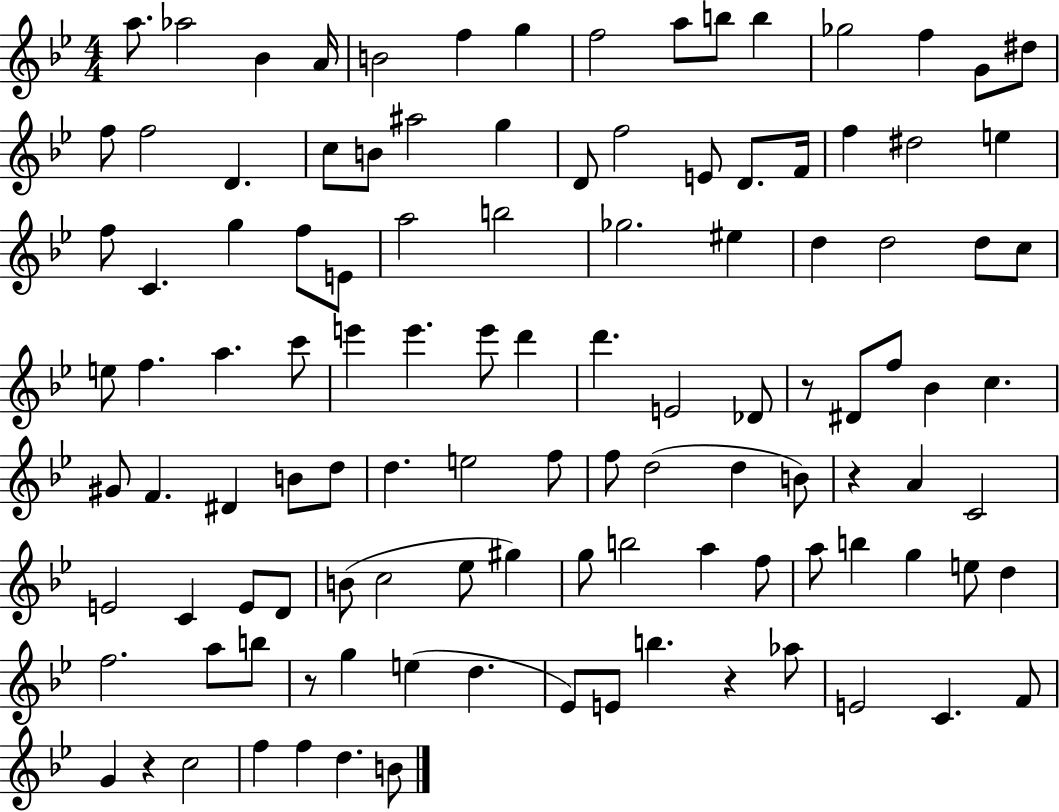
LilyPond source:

{
  \clef treble
  \numericTimeSignature
  \time 4/4
  \key bes \major
  a''8. aes''2 bes'4 a'16 | b'2 f''4 g''4 | f''2 a''8 b''8 b''4 | ges''2 f''4 g'8 dis''8 | \break f''8 f''2 d'4. | c''8 b'8 ais''2 g''4 | d'8 f''2 e'8 d'8. f'16 | f''4 dis''2 e''4 | \break f''8 c'4. g''4 f''8 e'8 | a''2 b''2 | ges''2. eis''4 | d''4 d''2 d''8 c''8 | \break e''8 f''4. a''4. c'''8 | e'''4 e'''4. e'''8 d'''4 | d'''4. e'2 des'8 | r8 dis'8 f''8 bes'4 c''4. | \break gis'8 f'4. dis'4 b'8 d''8 | d''4. e''2 f''8 | f''8 d''2( d''4 b'8) | r4 a'4 c'2 | \break e'2 c'4 e'8 d'8 | b'8( c''2 ees''8 gis''4) | g''8 b''2 a''4 f''8 | a''8 b''4 g''4 e''8 d''4 | \break f''2. a''8 b''8 | r8 g''4 e''4( d''4. | ees'8) e'8 b''4. r4 aes''8 | e'2 c'4. f'8 | \break g'4 r4 c''2 | f''4 f''4 d''4. b'8 | \bar "|."
}